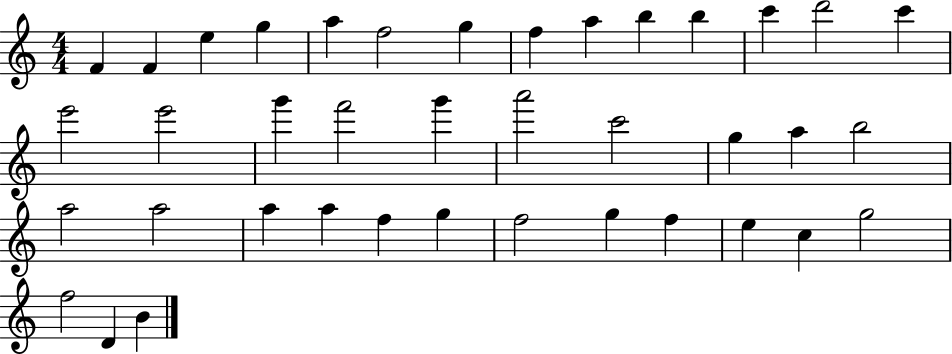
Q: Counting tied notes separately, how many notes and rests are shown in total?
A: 39